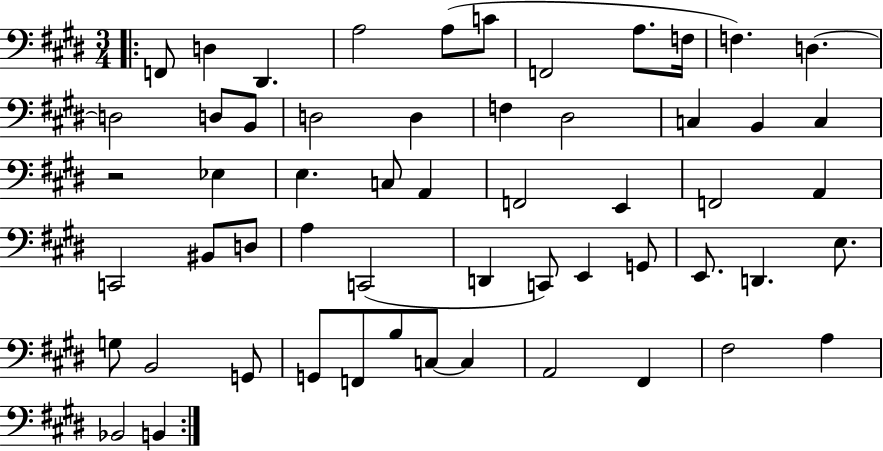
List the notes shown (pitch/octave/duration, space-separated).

F2/e D3/q D#2/q. A3/h A3/e C4/e F2/h A3/e. F3/s F3/q. D3/q. D3/h D3/e B2/e D3/h D3/q F3/q D#3/h C3/q B2/q C3/q R/h Eb3/q E3/q. C3/e A2/q F2/h E2/q F2/h A2/q C2/h B#2/e D3/e A3/q C2/h D2/q C2/e E2/q G2/e E2/e. D2/q. E3/e. G3/e B2/h G2/e G2/e F2/e B3/e C3/e C3/q A2/h F#2/q F#3/h A3/q Bb2/h B2/q